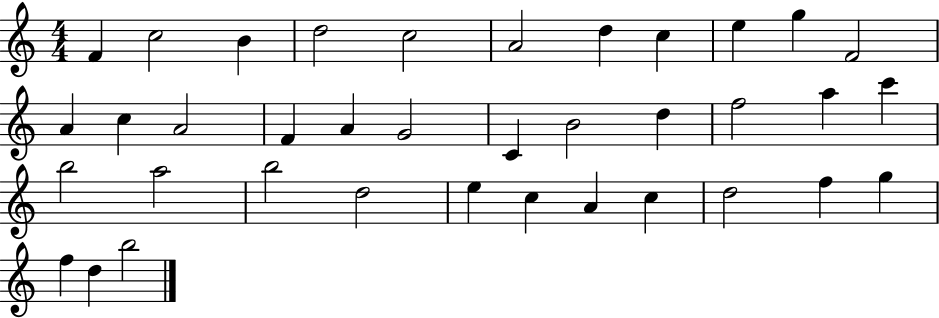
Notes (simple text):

F4/q C5/h B4/q D5/h C5/h A4/h D5/q C5/q E5/q G5/q F4/h A4/q C5/q A4/h F4/q A4/q G4/h C4/q B4/h D5/q F5/h A5/q C6/q B5/h A5/h B5/h D5/h E5/q C5/q A4/q C5/q D5/h F5/q G5/q F5/q D5/q B5/h